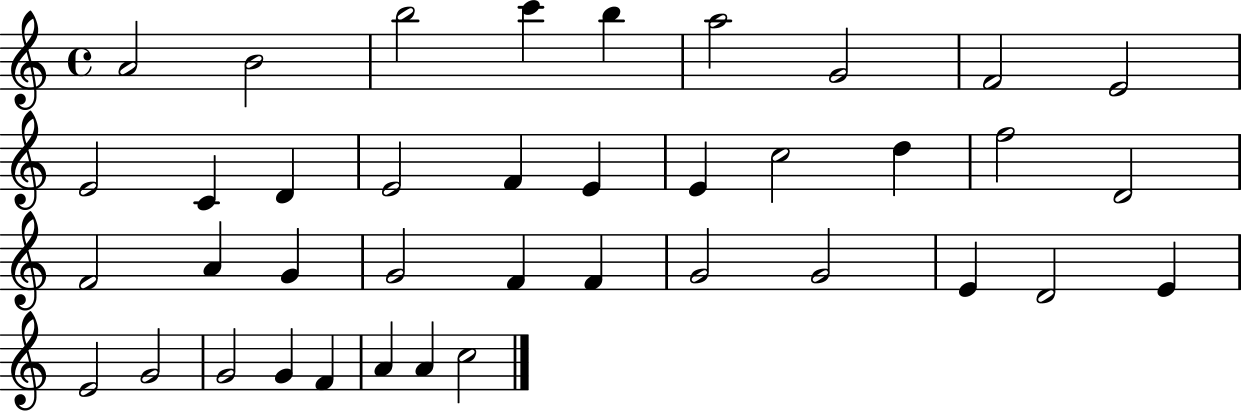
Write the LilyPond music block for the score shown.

{
  \clef treble
  \time 4/4
  \defaultTimeSignature
  \key c \major
  a'2 b'2 | b''2 c'''4 b''4 | a''2 g'2 | f'2 e'2 | \break e'2 c'4 d'4 | e'2 f'4 e'4 | e'4 c''2 d''4 | f''2 d'2 | \break f'2 a'4 g'4 | g'2 f'4 f'4 | g'2 g'2 | e'4 d'2 e'4 | \break e'2 g'2 | g'2 g'4 f'4 | a'4 a'4 c''2 | \bar "|."
}